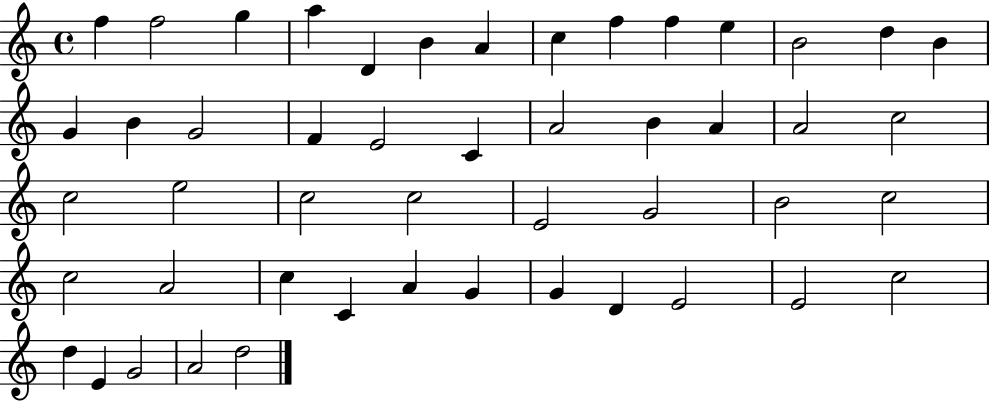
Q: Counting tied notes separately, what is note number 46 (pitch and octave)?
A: E4